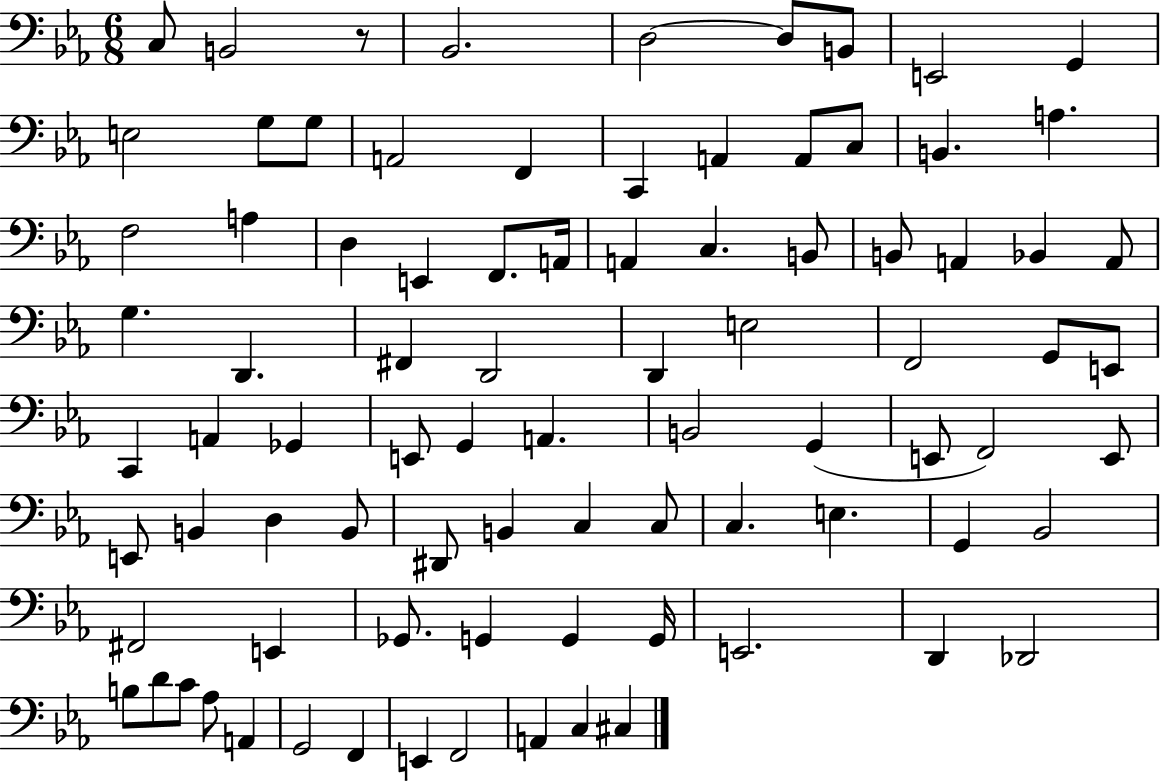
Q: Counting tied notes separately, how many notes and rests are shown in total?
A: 86